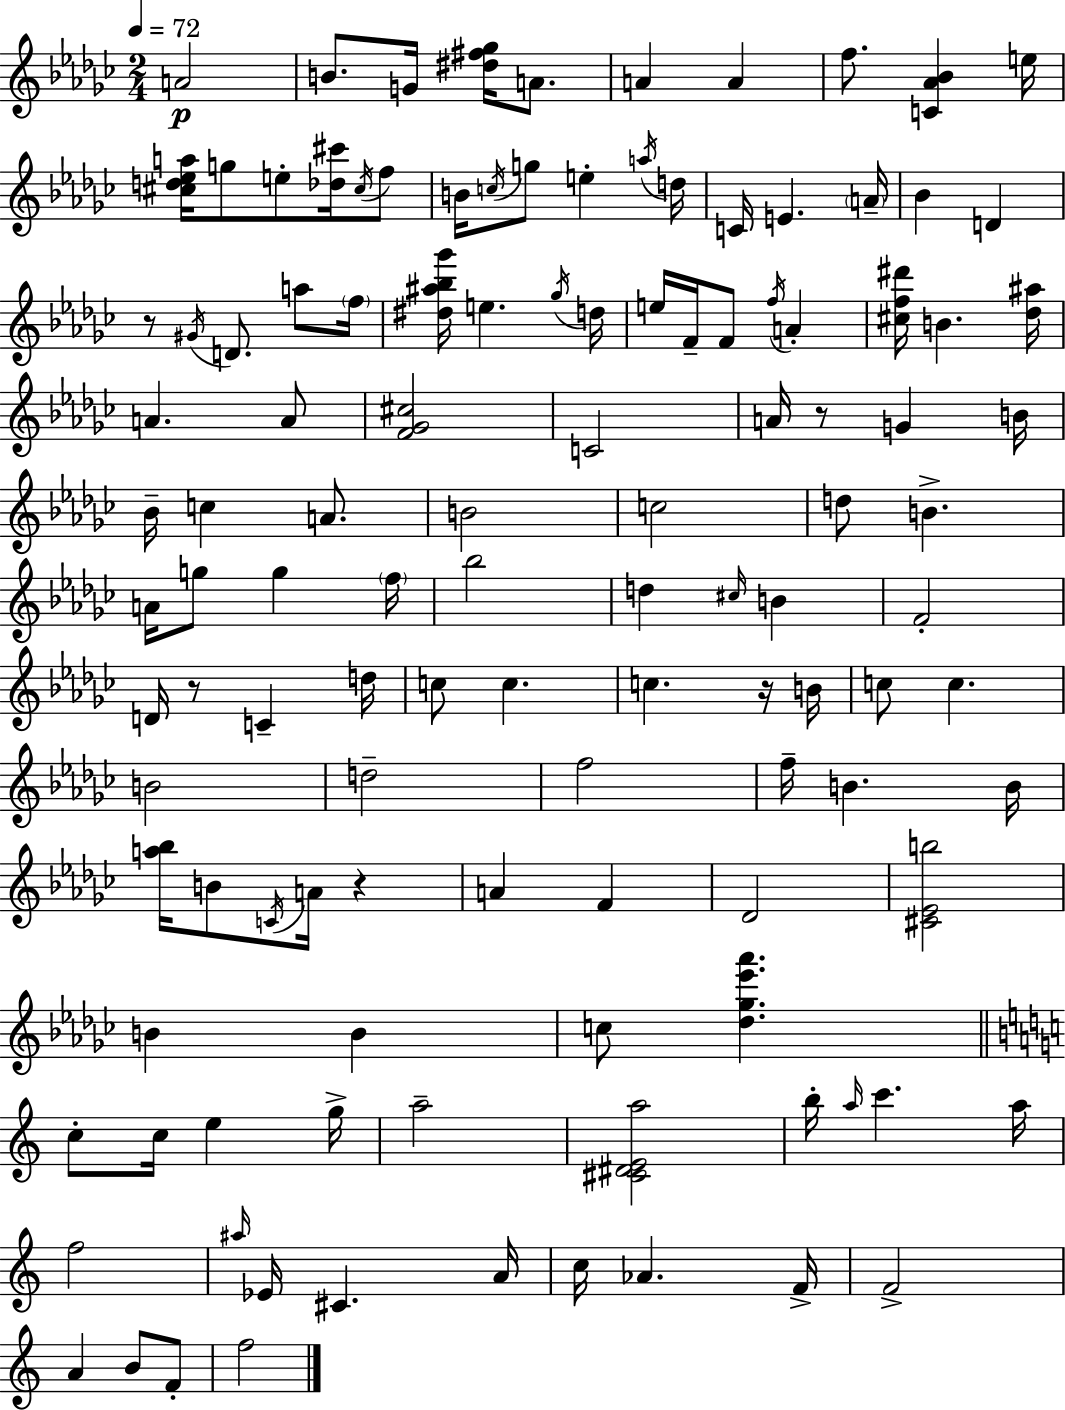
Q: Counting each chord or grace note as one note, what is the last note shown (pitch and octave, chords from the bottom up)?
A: F5